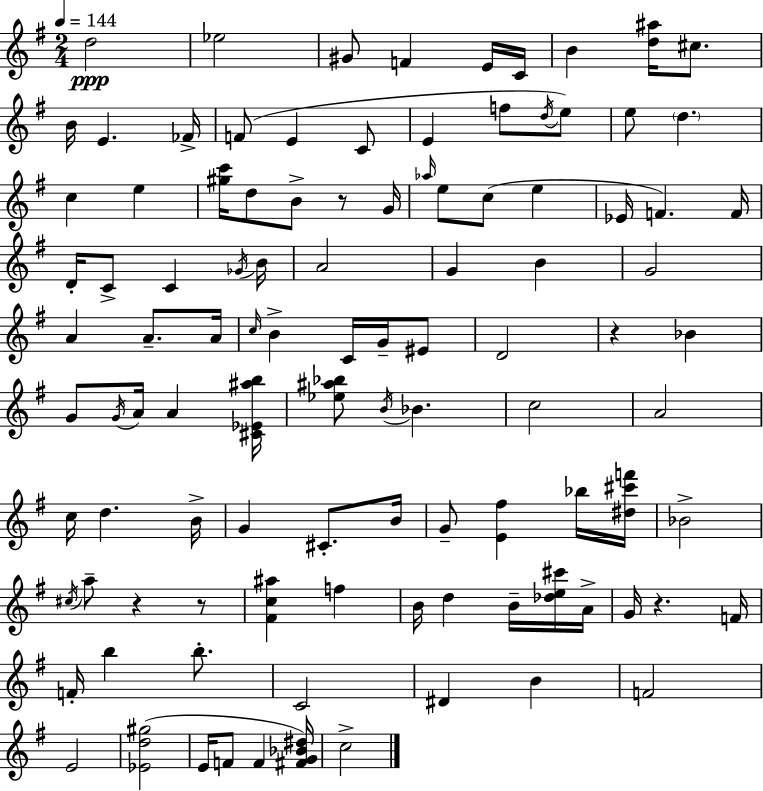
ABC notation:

X:1
T:
M:2/4
L:1/8
Q:1/4=144
K:Em
!ppp!d4 | _e4 | ^G =F2 E/2 C/2 | B2 [d^a]/2 ^c3/2 |
B/2 E3 !accent!_F/2 | (=F E2 C | E2 =f {/d/2} e) | e d3 |
c2 e2 | [^gc']/2 d !accent!B z =G/2 | {_a/2} e (c e2 | _E/2 =F3) =F/2 |
.D/2 !accent!C C2 {/_G/2} B/2 | A4 | G2 B2 | G4 |
A2 !tenuto!A3/2 A/2 | {c/2} !accent!B2 C/2 !tenuto!G/2 ^E | D4 | z2 _B2 |
G {/G/2} A/2 A2 [^C_E^ab]/2 | [_e^a_b] {/=B/2} _B3 | c4 | A4 |
c/2 d3 !accent!B/2 | G2 .^C3/2 B/2 | !tenuto!G [Ef]2 _b/2 [^d^c'=f']/2 | !accent!_B4 |
{/^c/2} !tenuto!a z2 z | [Fc^a]2 =f2 | B/2 d2 !tenuto!B/2 [_de^c']/2 !accent!A/2 | G/2 z3 =F/2 |
.=F/2 b2 .b3/2 | C4 | ^D2 B2 | =F4 |
E4 | ([_Ed^g]4 | E/2 =F =F2 [^FG_B^d]/2) | !accent!c4 |]